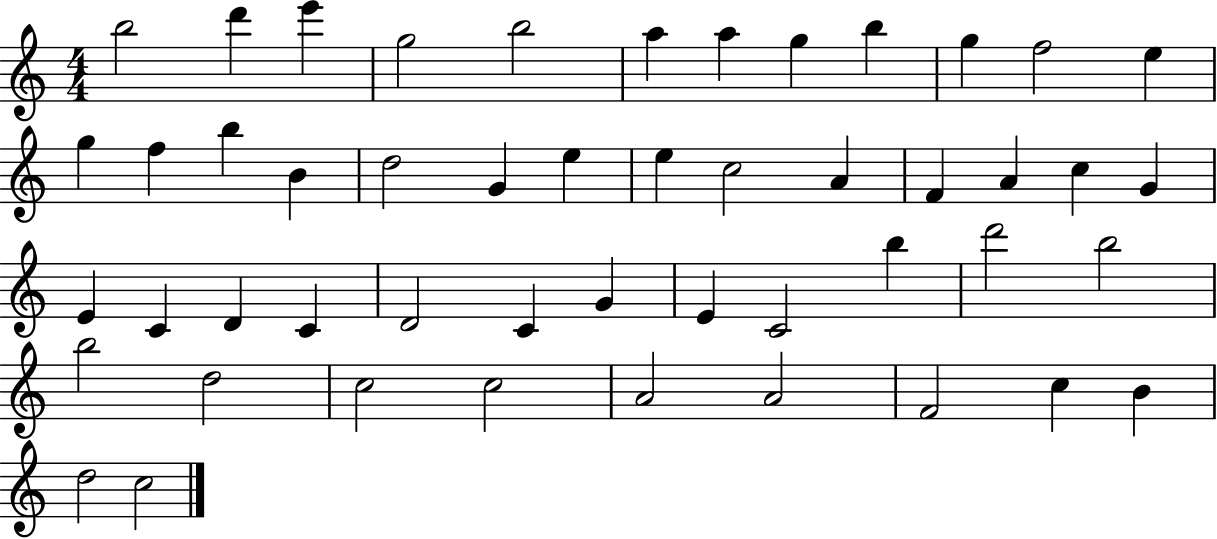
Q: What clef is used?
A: treble